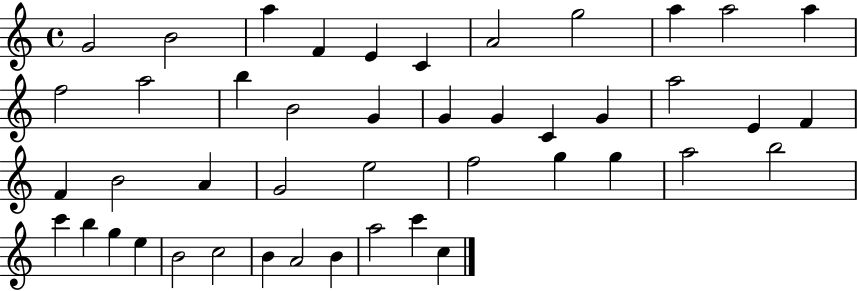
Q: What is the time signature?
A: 4/4